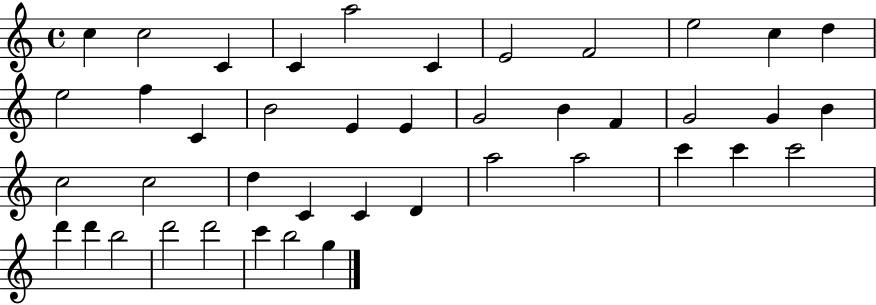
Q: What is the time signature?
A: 4/4